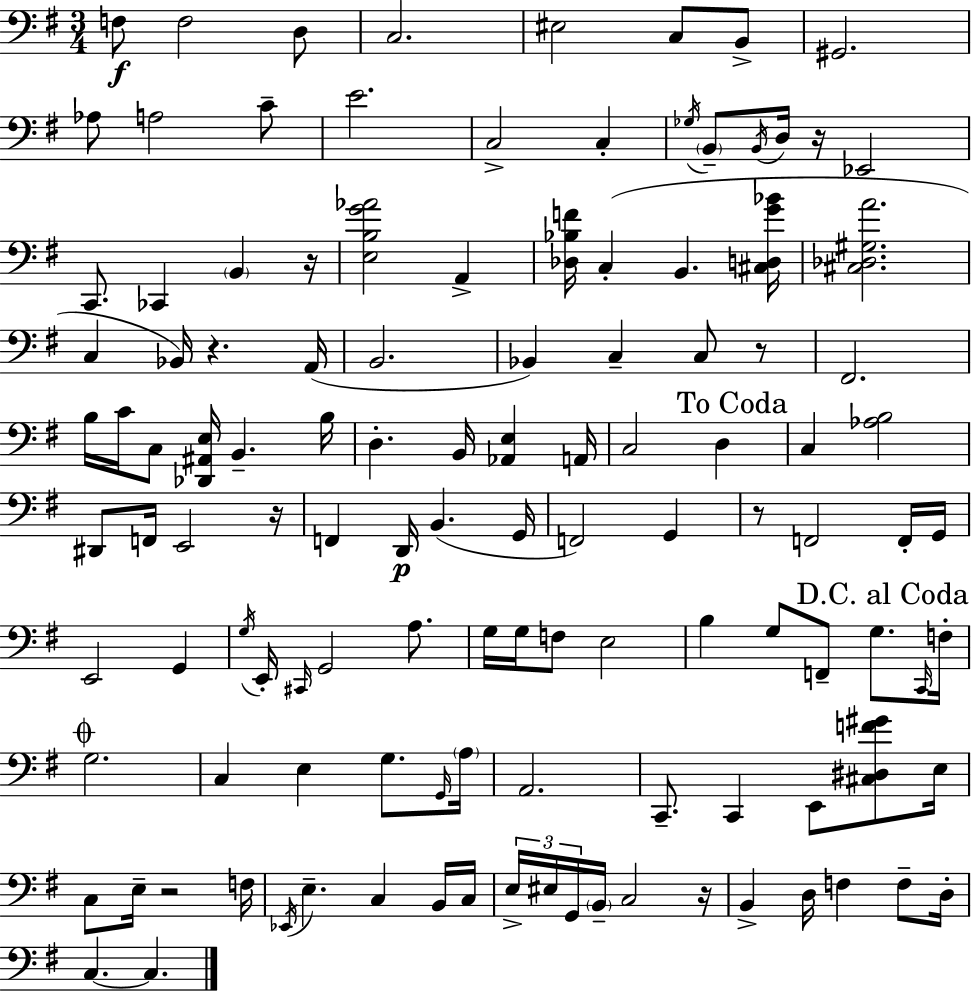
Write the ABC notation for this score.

X:1
T:
M:3/4
L:1/8
K:G clef=bass
!f!=F, =F,4 D, | C,6 | ^E,4 C, !accent!B,, | ^G,,6 |
_A, =A,4 !tenuto!C | E6 | !accent!C,4 .C,2 | {/_G,/2} !tenuto!B,, {/B,,/2} D,/2 z/2 _E,,4 |
C,,3/2 _C,,2 B,,2 z/2 | [E,B,G_A]4 !accent!=A,,2 | [_D,_B,=F]/2 (.C,2 =B,,3 [^C,=D,G_B]/2 | [^C,_D,^G,A]6 |
C,2 _B,,/2) z3 (A,,/2 | B,,6 | _B,,2) !tenuto!C,2 C, z | F,,6 |
B,/2 C/2 C, [_D,,^A,,E,]/2 !tenuto!B,,3 B,/2 | .D,3 B,,/2 [_A,,E,]2 =A,,/2 | C,4 D,2 "^To Coda"| C,2 [_A,B,]4 |
^D,, =F,,/2 E,,4 z/2 | =F,,2 !p!D,,/2 (B,,3 G,,/2 | =F,,4) G,,2 | z =F,,4 .=F,,/2 G,,/2 |
E,,4 G,,2 | {/G,/2} .E,,/2 {^C,,/2} G,,4 A,3/2 | G,/2 G,/2 =F, E,4 | B,2 G, !tenuto!=F,, G,3/2 {C,,/2} .=F,/2 "^D.C. al Coda"|
!coda!G,6 | C,2 E,2 G,3/2 {G,,/2} A,/2 | A,,6 | !tenuto!C,,3/2 C,,2 E,, [^C,^D,=F^G] E,/2 |
C, !tenuto!E,/2 z4 =F,/2 | {/_E,,/2} !tenuto!=E,3 C,2 B,,/2 C,/2 | (3!accent!E,/2 ^E,/2 G,,/2 !tenuto!B,,/2 C,4 z/2 | !accent!B,,2 D,/2 =F,2 !tenuto!=F, .D,/2 |
C,3- C,3 |]